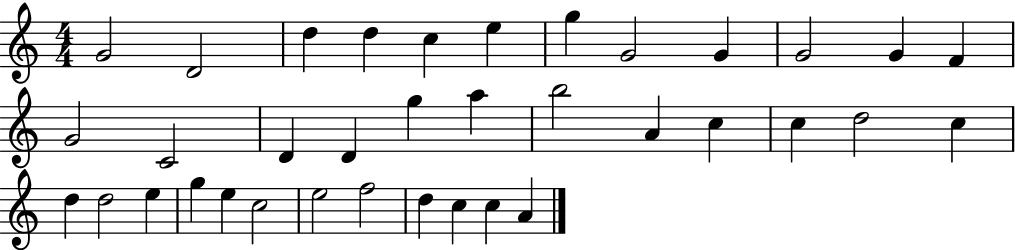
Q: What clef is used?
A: treble